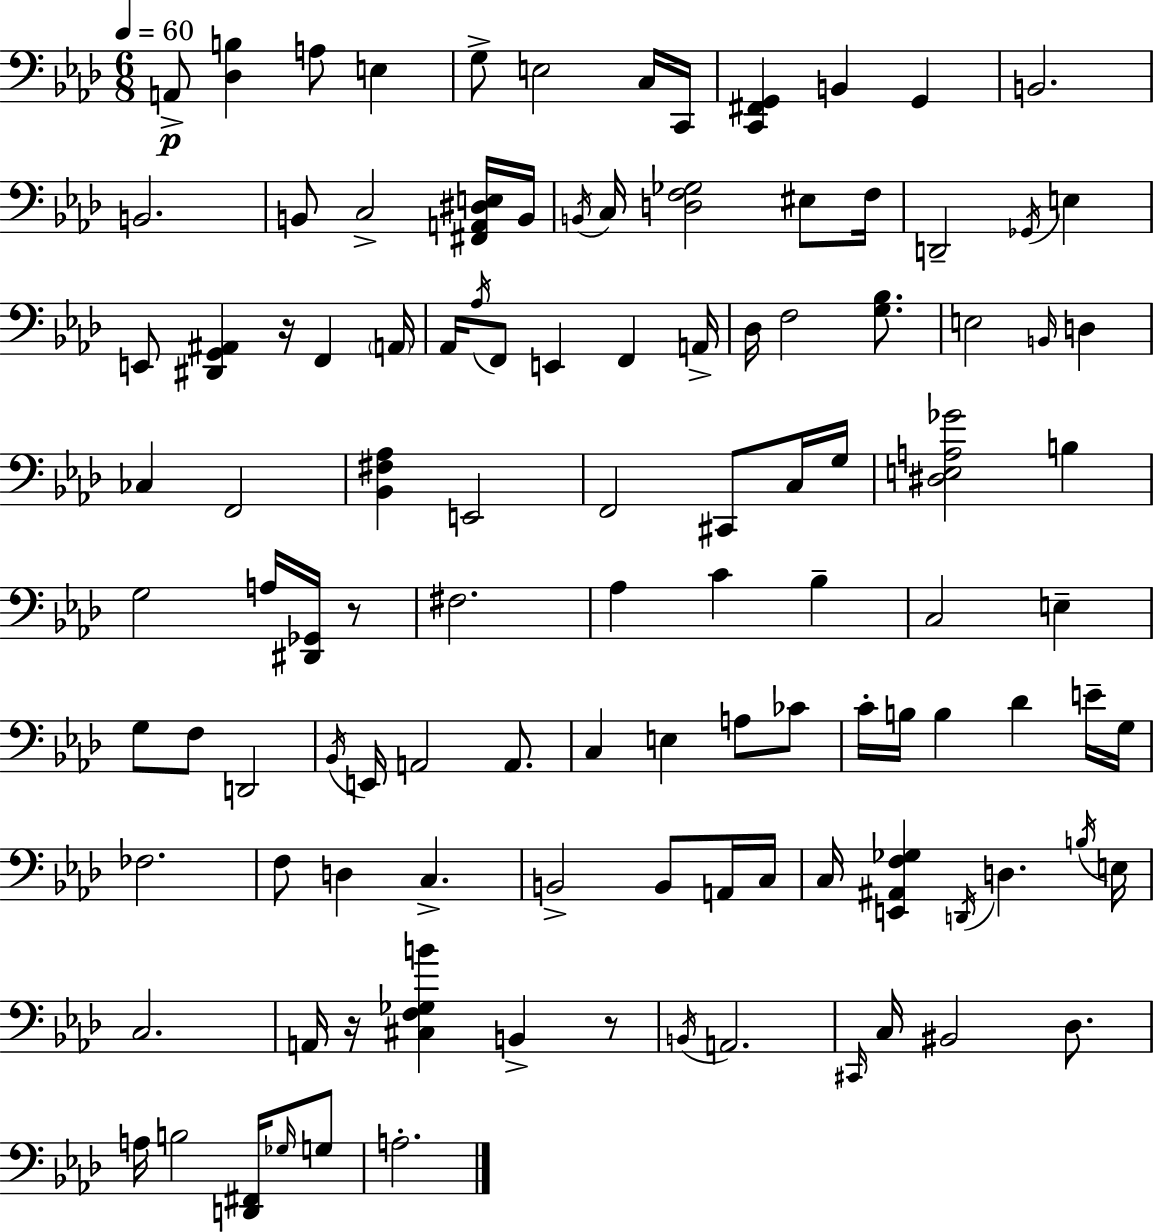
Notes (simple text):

A2/e [Db3,B3]/q A3/e E3/q G3/e E3/h C3/s C2/s [C2,F#2,G2]/q B2/q G2/q B2/h. B2/h. B2/e C3/h [F#2,A2,D#3,E3]/s B2/s {B2/s} C3/s [D3,F3,Gb3]/h E#3/e F3/s D2/h {Gb2/s} E3/q E2/e [D#2,G2,A#2]/q R/s F2/q A2/s Ab2/s {Ab3/s} F2/e E2/q F2/q A2/s Db3/s F3/h [G3,Bb3]/e. E3/h {B2/s} D3/q Cb3/q F2/h [Bb2,F#3,Ab3]/q E2/h F2/h C#2/e C3/s G3/s [D#3,E3,A3,Gb4]/h B3/q G3/h A3/s [D#2,Gb2]/s R/e F#3/h. Ab3/q C4/q Bb3/q C3/h E3/q G3/e F3/e D2/h {Bb2/s} E2/s A2/h A2/e. C3/q E3/q A3/e Cb4/e C4/s B3/s B3/q Db4/q E4/s G3/s Fb3/h. F3/e D3/q C3/q. B2/h B2/e A2/s C3/s C3/s [E2,A#2,F3,Gb3]/q {D2/s} D3/q. {B3/s} E3/s C3/h. A2/s R/s [C#3,F3,Gb3,B4]/q B2/q R/e {B2/s} A2/h. {C#2/s} C3/s B#2/h Db3/e. A3/s B3/h [D2,F#2]/s {Gb3/s} G3/e A3/h.